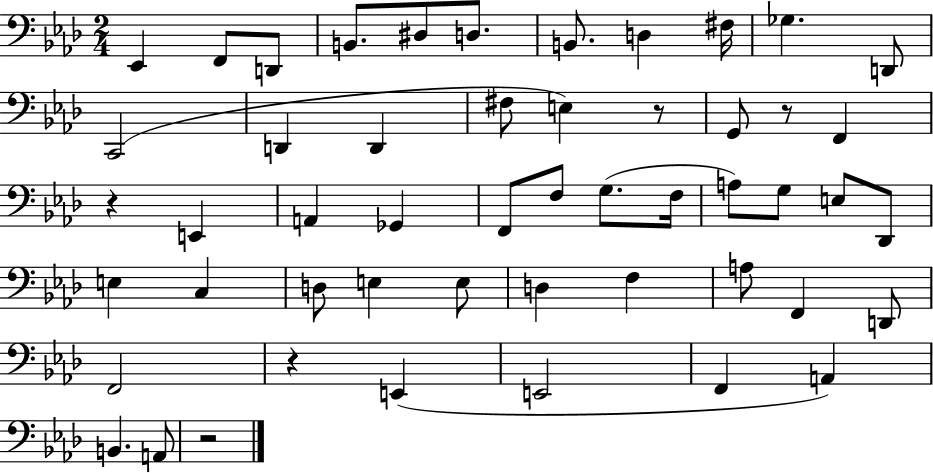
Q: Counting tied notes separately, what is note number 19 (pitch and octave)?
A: E2